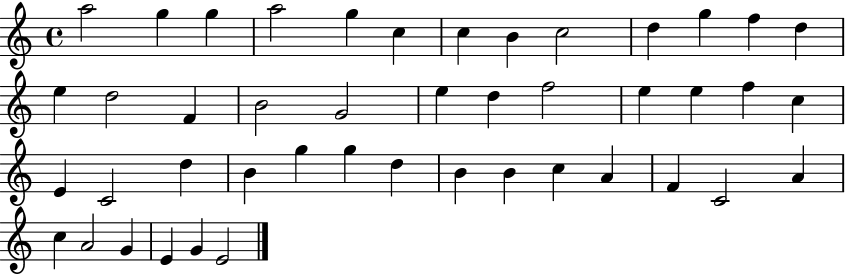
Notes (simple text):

A5/h G5/q G5/q A5/h G5/q C5/q C5/q B4/q C5/h D5/q G5/q F5/q D5/q E5/q D5/h F4/q B4/h G4/h E5/q D5/q F5/h E5/q E5/q F5/q C5/q E4/q C4/h D5/q B4/q G5/q G5/q D5/q B4/q B4/q C5/q A4/q F4/q C4/h A4/q C5/q A4/h G4/q E4/q G4/q E4/h